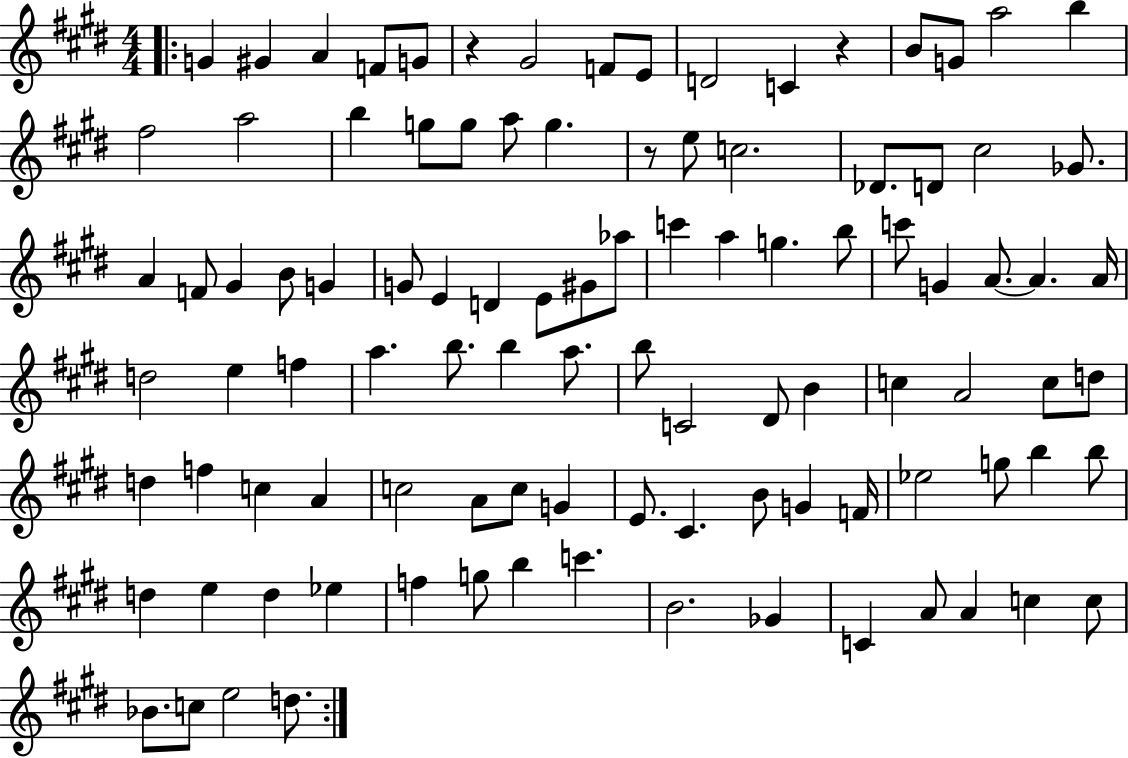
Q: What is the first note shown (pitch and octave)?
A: G4